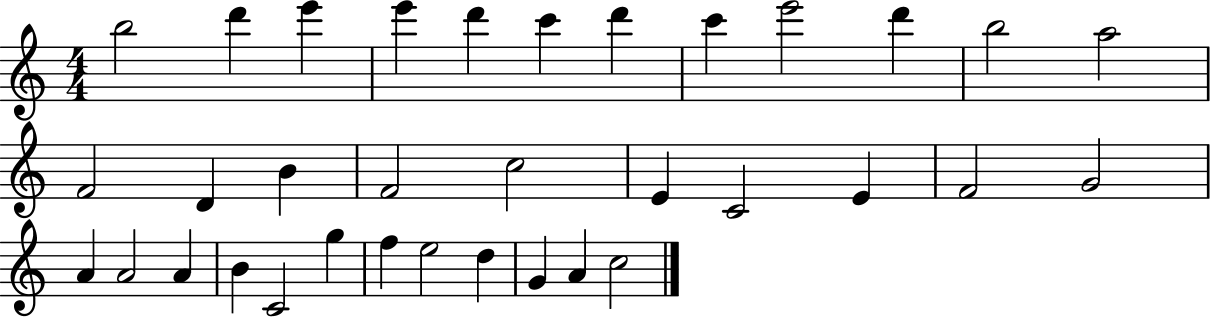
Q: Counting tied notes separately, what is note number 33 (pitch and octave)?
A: A4